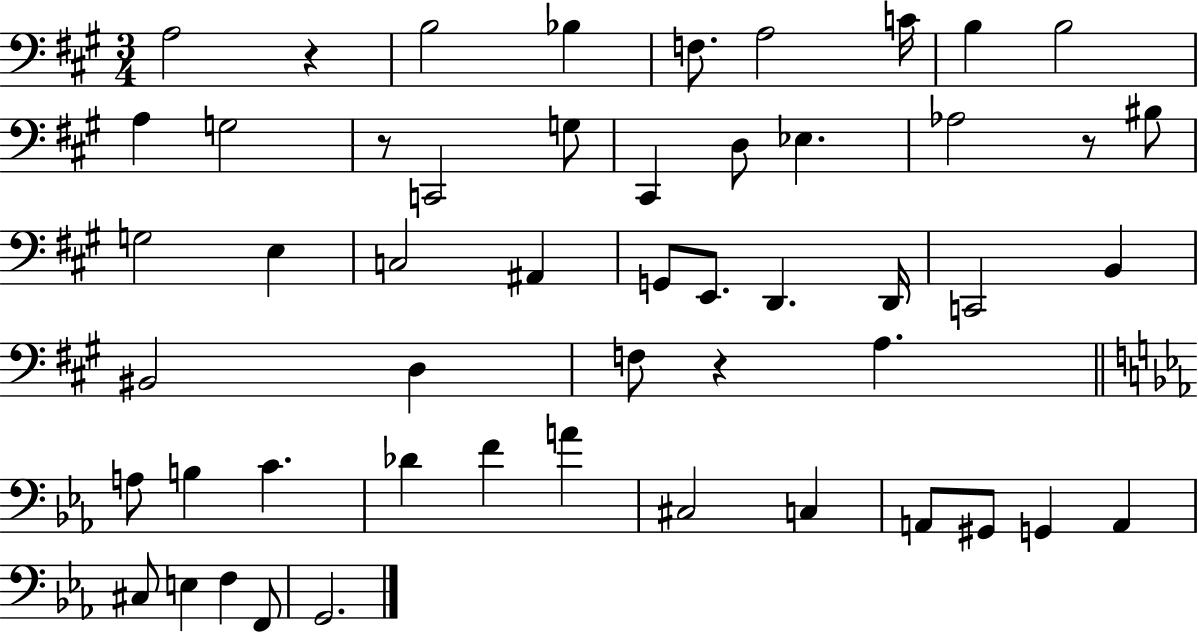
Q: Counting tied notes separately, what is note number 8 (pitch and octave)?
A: B3